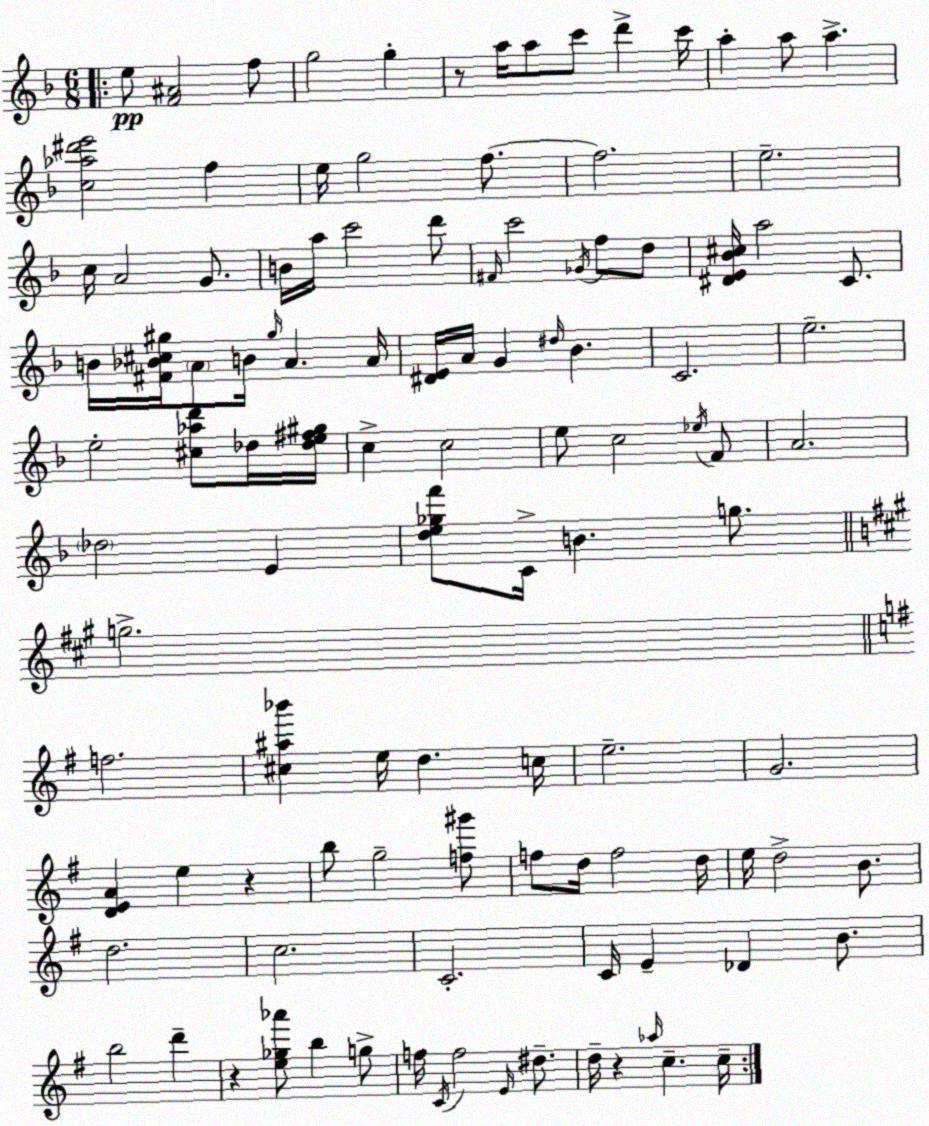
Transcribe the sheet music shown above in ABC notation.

X:1
T:
M:6/8
L:1/8
K:Dm
|: !pp!e [F^A]4 f | g4 .g2 | z a/2 a c' !accent!d'2 c'/2 | .a2 a !accent!a3 |
[c_a^d'e']4 f2 | e/2 g4 f3/2- | f6 | !tenuto!e6 |
c/2 A4 G3/2 | =B/2 a/2 c'4 d' | {^F/2} c'4 {/_G/2} =f d | [^DEB^c]/2 a4 =C3/2 |
=B/2 [^F_B^c^g]/2 A =B/2 {^g/2} A3 A/2 | [^DE]/2 A/2 G2 {^d/2} B3 | C6 | !tenuto!e6 |
.e4 [^c_ad'] _d/2 [_de^f^g]/2 | !accent!c2 c4 | e c4 {/_e/2} F | A6 |
_d4 E2 | [de_gf'] !accent!C/2 =B3 =g3/2 ||
K:A
!accent!=g6 ||
K:Em
=f6 | [^c^a_b']2 e/2 d3 =c/2 | !tenuto!e6 | G6 |
[DEA]2 e2 z2 | b !tenuto!g4 [=f^g'] | =f d/2 =f4 d/2 | e/2 !accent!d4 B3/2 |
d6 | c6 | .C6 | C/2 !tenuto!E2 _D2 B3/2 |
b4 !tenuto!d'2 | z2 [e_g_a'] b2 !accent!=g | =f/2 {/C/2} =f4 {E/2} !tenuto!^d3/2 | !tenuto!d/2 z2 {_a/2} !tenuto!c3 !tenuto!c/2 :|